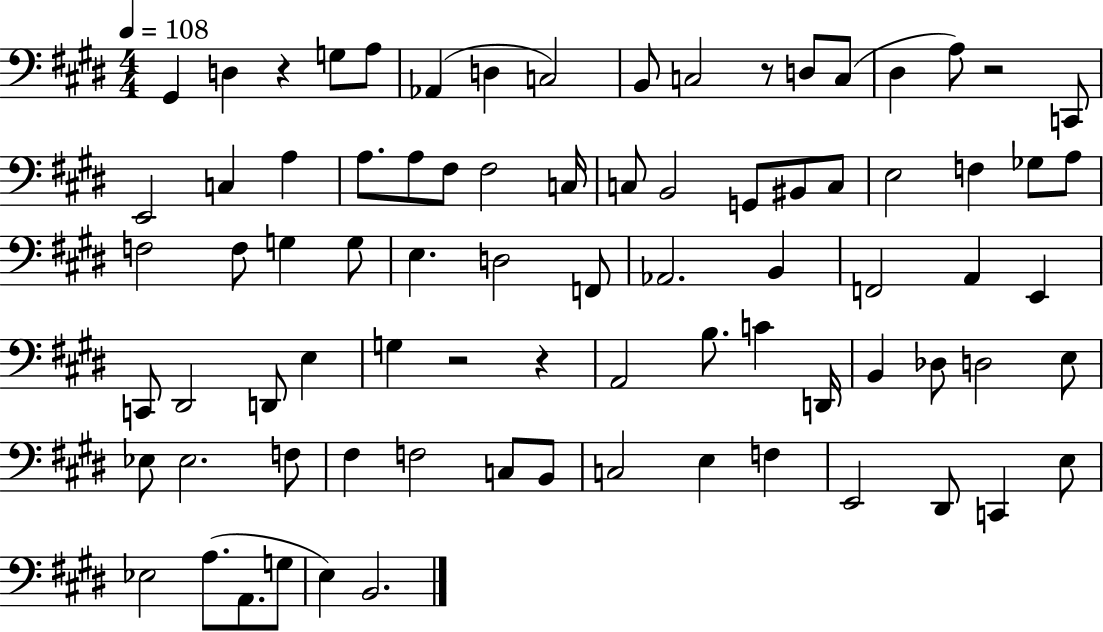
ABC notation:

X:1
T:
M:4/4
L:1/8
Q:1/4=108
K:E clef=bass
G,,2 =D,2 z2 =G, A, | (_A,,2 =D,2 =C,4) | B,, =C,4 z =D, (=C, | D,2 A,) z4 =C,, |
E,,4 =C,2 A,2 | A,3/2 A, F, F,4 =C,/2 | =C, B,,4 =G,, ^B,, =C, | E,4 =F,2 _G, A, |
=F,4 =F, =G,2 =G, | E,3 =D,4 =F,, | _A,,6 B,,2 | =F,,4 A,,2 E,,2 |
=C,, D,,4 =D,, E,2 | =G,2 z4 z2 | A,,4 B,3/2 =C2 =D,,/2 | B,,2 _D, =D,4 E, |
_E, _E,6 =F, | F,2 =F,4 =C, B,, | =C,4 E,2 =F,2 | E,,4 D,, =C,,2 E, |
_E,4 (A,3/2 A,,3/2 =G, | E,2) B,,6 |]